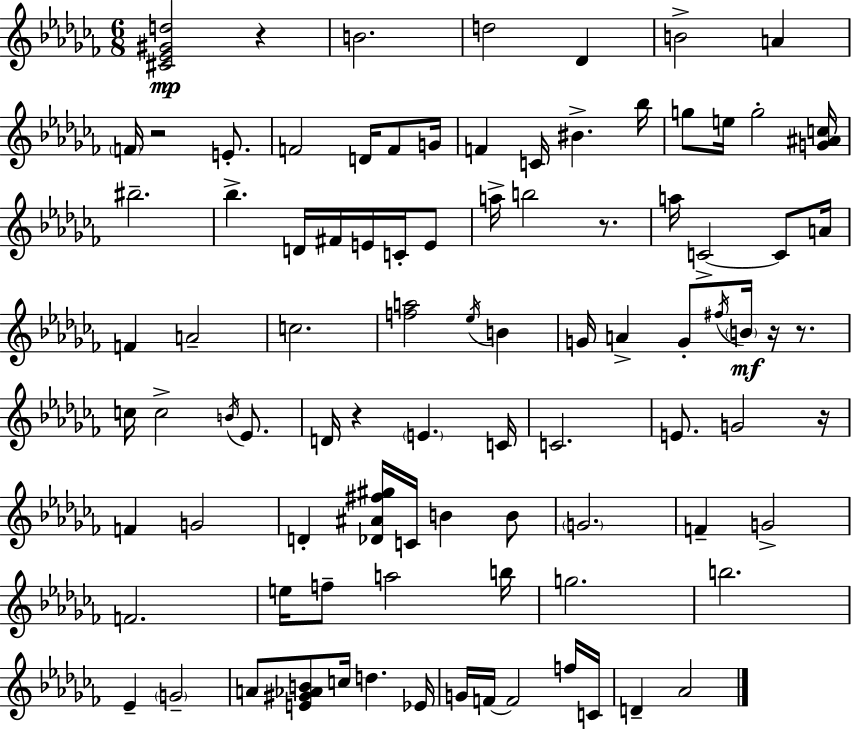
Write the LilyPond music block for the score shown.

{
  \clef treble
  \numericTimeSignature
  \time 6/8
  \key aes \minor
  <cis' ees' gis' d''>2\mp r4 | b'2. | d''2 des'4 | b'2-> a'4 | \break \parenthesize f'16 r2 e'8.-. | f'2 d'16 f'8 g'16 | f'4 c'16 bis'4.-> bes''16 | g''8 e''16 g''2-. <g' ais' c''>16 | \break bis''2.-- | bes''4.-> d'16 fis'16 e'16 c'16-. e'8 | a''16-> b''2 r8. | a''16 c'2->~ c'8 a'16 | \break f'4 a'2-- | c''2. | <f'' a''>2 \acciaccatura { ees''16 } b'4 | g'16 a'4-> g'8-. \acciaccatura { fis''16 } \parenthesize b'16\mf r16 r8. | \break c''16 c''2-> \acciaccatura { b'16 } ees'8. | d'16 r4 \parenthesize e'4. c'16 | c'2. | e'8. g'2 r16 | \break f'4 g'2 | d'4-. <des' ais' fis'' gis''>16 c'16 b'4 b'8 | \parenthesize g'2. | f'4-- g'2-> | \break f'2. | e''16 f''8-- a''2 b''16 | g''2. | b''2. | \break ees'4-- \parenthesize g'2-- | a'8 <e' gis' aes' b'>8 c''16 d''4. ees'16 | g'16 f'16~ f'2 f''16 c'16 | d'4-- aes'2 | \break \bar "|."
}